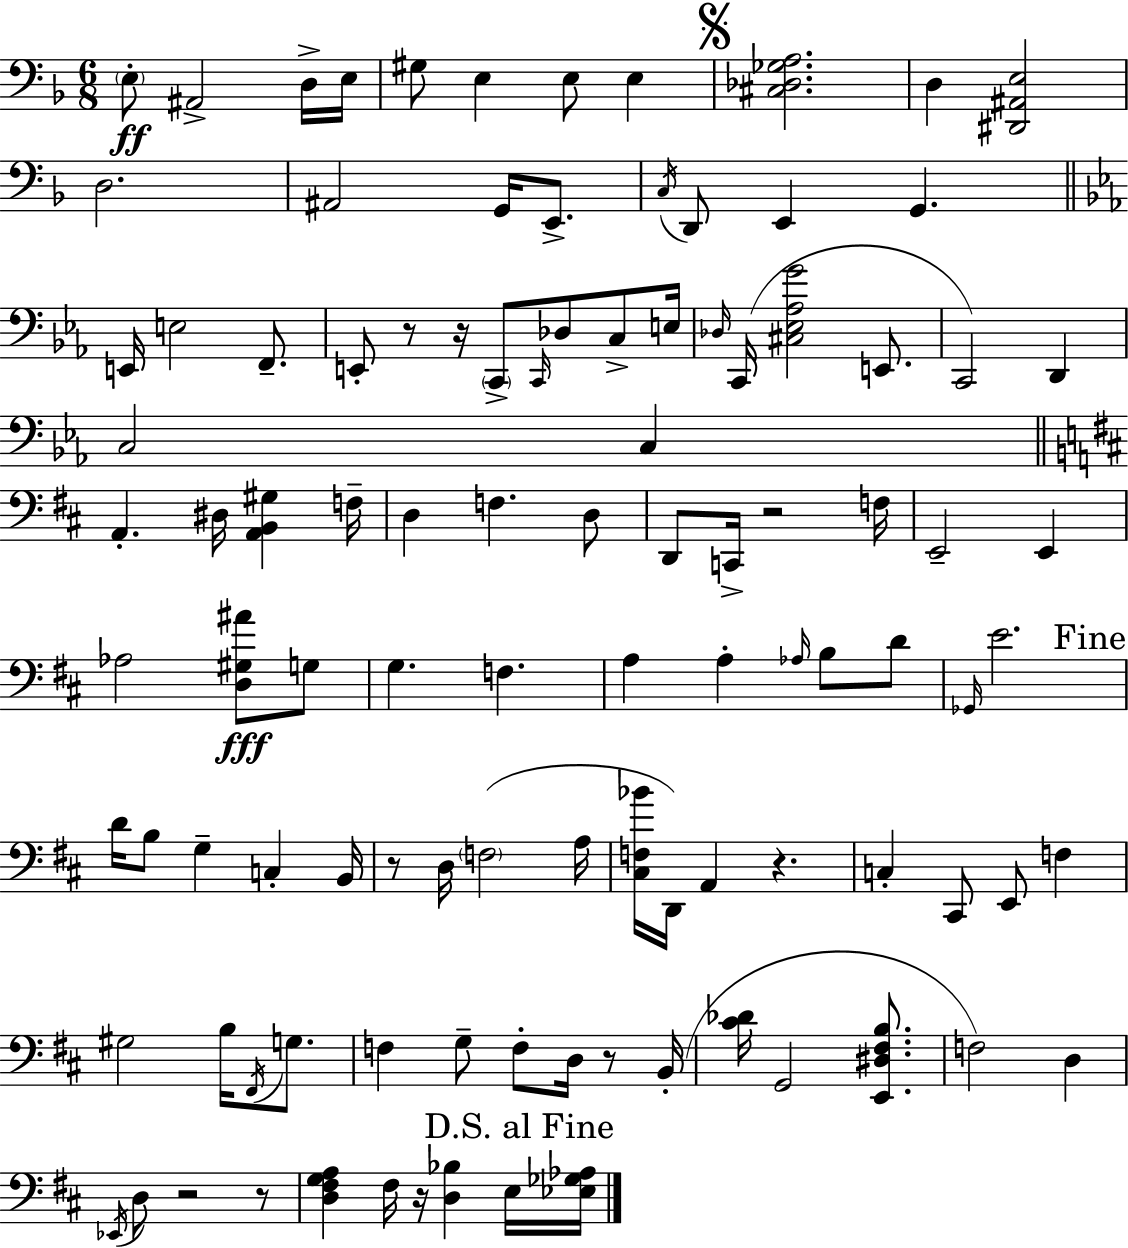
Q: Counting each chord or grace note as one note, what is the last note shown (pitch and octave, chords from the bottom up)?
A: [Eb3,Gb3,Ab3]